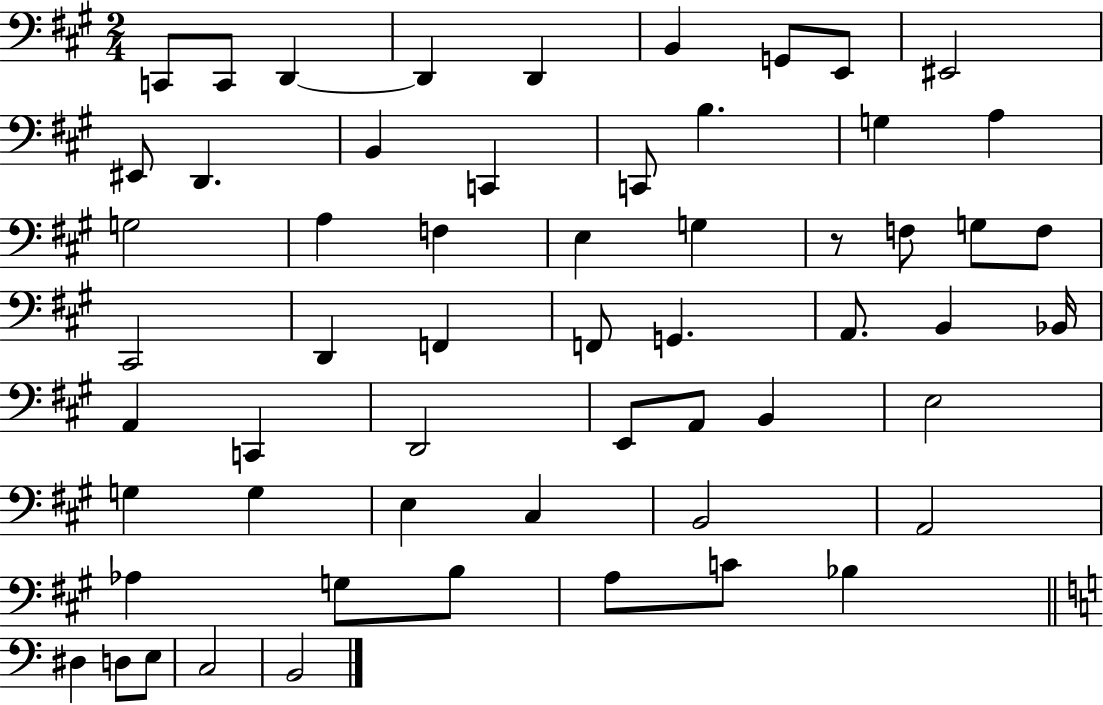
C2/e C2/e D2/q D2/q D2/q B2/q G2/e E2/e E#2/h E#2/e D2/q. B2/q C2/q C2/e B3/q. G3/q A3/q G3/h A3/q F3/q E3/q G3/q R/e F3/e G3/e F3/e C#2/h D2/q F2/q F2/e G2/q. A2/e. B2/q Bb2/s A2/q C2/q D2/h E2/e A2/e B2/q E3/h G3/q G3/q E3/q C#3/q B2/h A2/h Ab3/q G3/e B3/e A3/e C4/e Bb3/q D#3/q D3/e E3/e C3/h B2/h